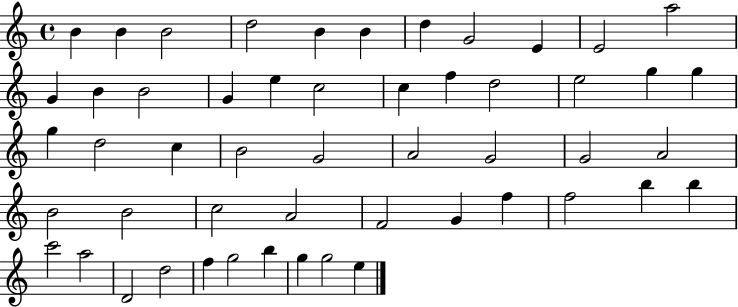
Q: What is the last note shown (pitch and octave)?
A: E5